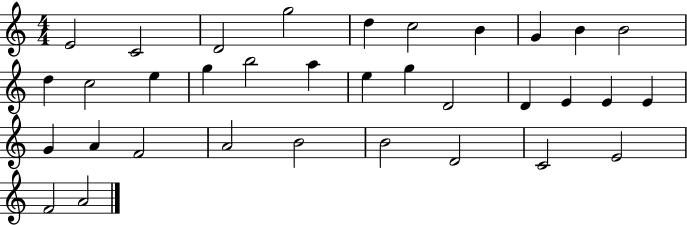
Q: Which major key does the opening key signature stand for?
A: C major